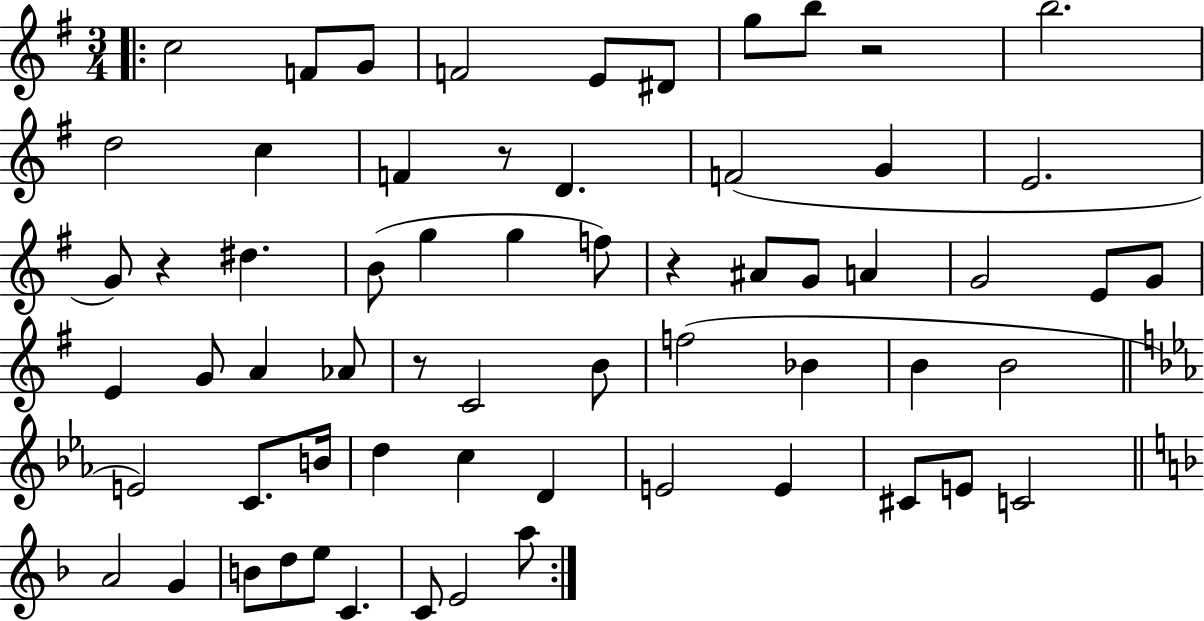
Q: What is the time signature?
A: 3/4